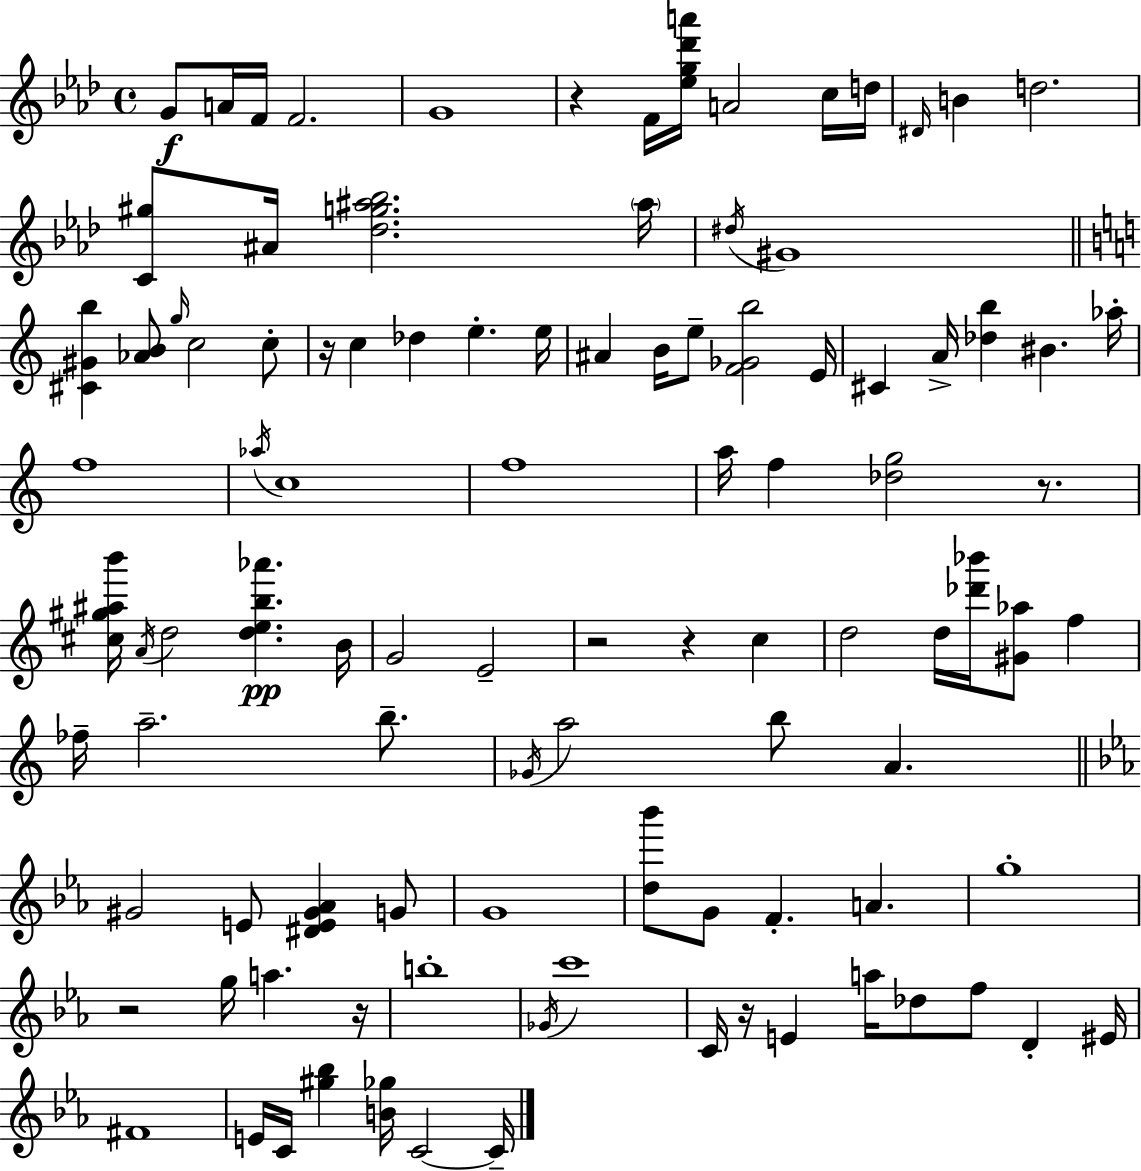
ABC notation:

X:1
T:
M:C
L:1/8
K:Fm
!f!G =A/2 F/2 F6 | G8 | z2 F/2 [egd'=a']/2 =A4 c/2 =d/2 | {^D/2} =B2 =d6 |
[C^g] ^A/2 [d=g^ab]6 ^a/2 | {/^d/2} ^G8 ||
K:C
[^C^Gb]2 [_AB] {=g/2} =c4 .=c | z/2 c2 _d2 .e3 e/2 | ^A2 B/2 !tenuto!e [F_Gb]4 E/2 | ^C2 !accent!A/2 [_db]2 ^B3 ._a/2 |
f8 | {/_a/2} c8 | f8 | a/2 f2 [_dg]4 z3/2 |
[^c^g^ab']/2 {/=A/2} d4 !pp![deb_a']3 B/2 | G4 !tenuto!E4 | z4 z2 c2 | d4 d/2 [_d'_b']/2 [^G_a] f2 |
!tenuto!_f/2 !tenuto!a6 !tenuto!b3/2 | {/_G/2} a4 b A3 ||
K:Cm
^G4 =E [^D=E^GA]2 =G | G8 | [db'] G .F3 =A3 | .g8 |
z4 g/2 =a3 z/2 | .=b8 | {/_G/2} c'8 | C/2 z/2 =E2 =a/2 _d f .=D2 ^E/2 |
^F8 | =E/2 C/2 [^gb]2 [=B_g]/2 C4- !tenuto!C/2 |]